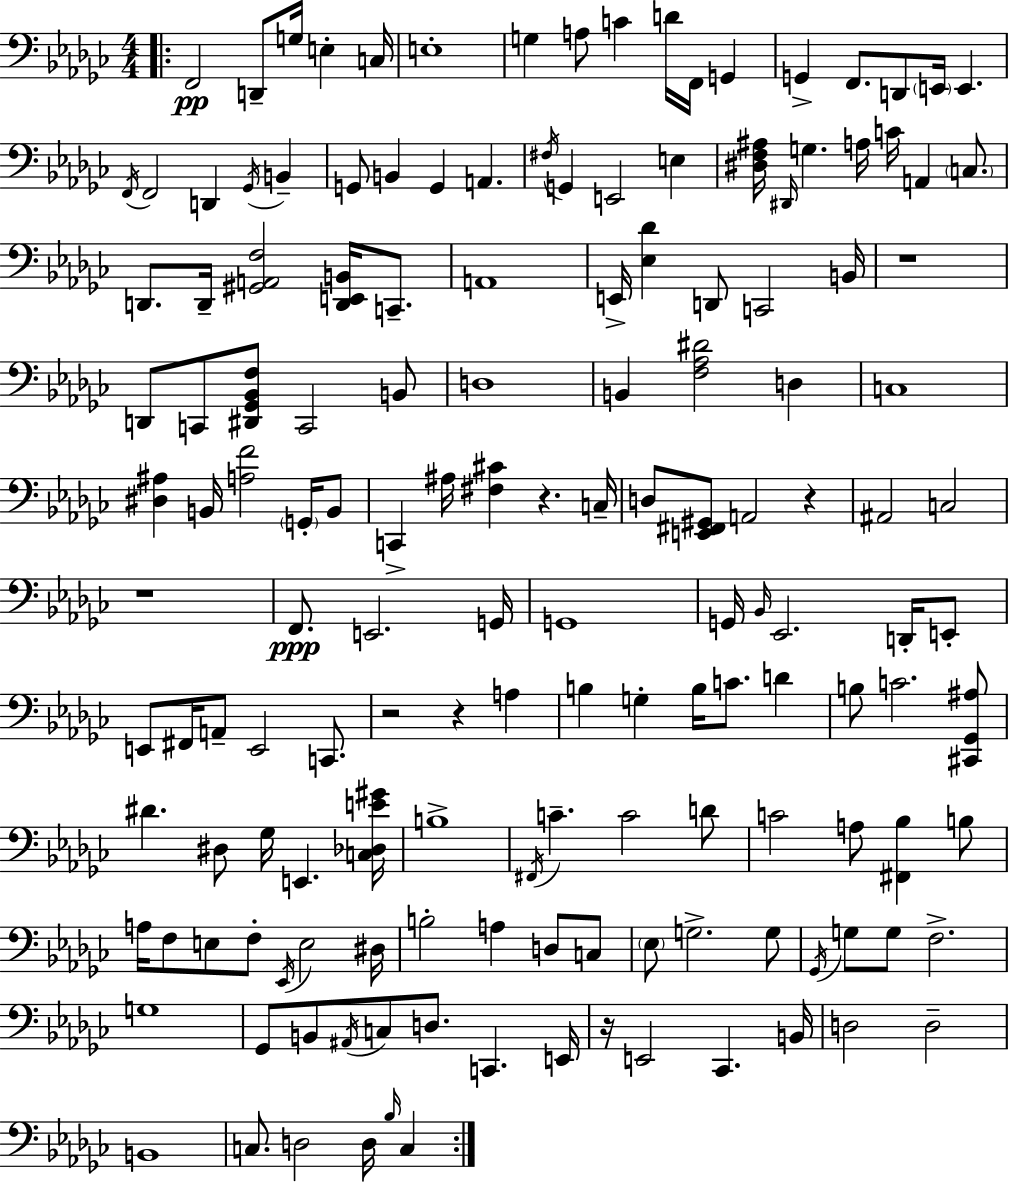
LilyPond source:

{
  \clef bass
  \numericTimeSignature
  \time 4/4
  \key ees \minor
  \repeat volta 2 { \bar ".|:" f,2\pp d,8-- g16 e4-. c16 | e1-. | g4 a8 c'4 d'16 f,16 g,4 | g,4-> f,8. d,8 \parenthesize e,16 e,4. | \break \acciaccatura { f,16 } f,2 d,4 \acciaccatura { ges,16 } b,4-- | g,8 b,4 g,4 a,4. | \acciaccatura { fis16 } g,4 e,2 e4 | <dis f ais>16 \grace { dis,16 } g4. a16 c'16 a,4 \parenthesize c8. | \break d,8. d,16-- <gis, a, f>2 <d, e, b,>16 c,8.-- | a,1 | e,16-> <ees des'>4 d,8 c,2 b,16 | r1 | \break d,8 c,8 <dis, ges, bes, f>8 c,2 b,8 | d1 | b,4 <f aes dis'>2 d4 | c1 | \break <dis ais>4 b,16 <a f'>2 \parenthesize g,16-. b,8 | c,4-> ais16 <fis cis'>4 r4. c16-- | d8 <e, fis, gis,>8 a,2 r4 | ais,2 c2 | \break r1 | f,8.\ppp e,2. g,16 | g,1 | g,16 \grace { bes,16 } ees,2. d,16-. e,8-. | \break e,8 fis,16 a,8-- e,2 c,8. | r2 r4 a4 | b4 g4-. b16 c'8. d'4 | b8 c'2. <cis, ges, ais>8 | \break dis'4. dis8 ges16 e,4. <c des e' gis'>16 | b1-> | \acciaccatura { fis,16 } c'4.-- c'2 d'8 | c'2 a8 <fis, bes>4 b8 | \break a16 f8 e8 f8-. \acciaccatura { ees,16 } e2 dis16 | b2-. a4 d8 c8 | \parenthesize ees8 g2.-> g8 | \acciaccatura { ges,16 } g8 g8 f2.-> | \break g1 | ges,8 b,8 \acciaccatura { ais,16 } c8 d8. c,4. e,16 | r16 e,2 ces,4. b,16 | d2 d2-- | \break b,1 | c8. d2 d16 \grace { bes16 } c4 | }
}